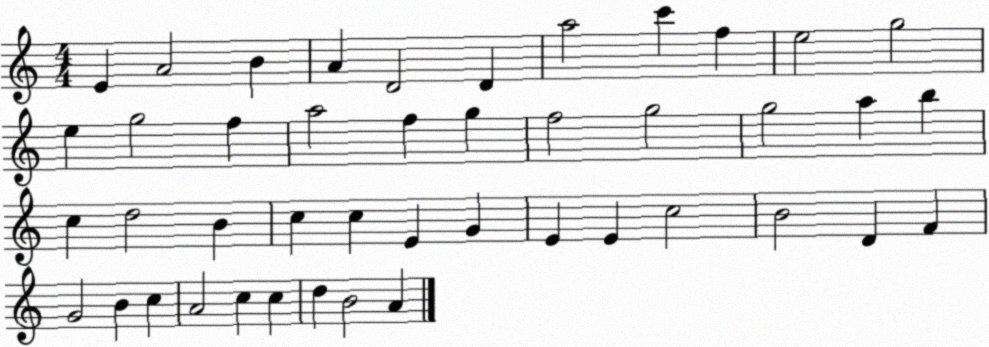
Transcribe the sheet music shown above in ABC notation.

X:1
T:
M:4/4
L:1/8
K:C
E2 A4 B2 | A2 D4 D2 | a4 c'2 f2 | e4 g4 |
e2 g4 f2 | a4 f2 g2 | f4 g4 | g4 a2 b2 |
c2 d4 B2 | c2 c2 E2 G2 | E2 E2 c4 | B4 D2 F2 |
G4 B2 c2 | A4 c2 c2 | d2 B4 A2 |]